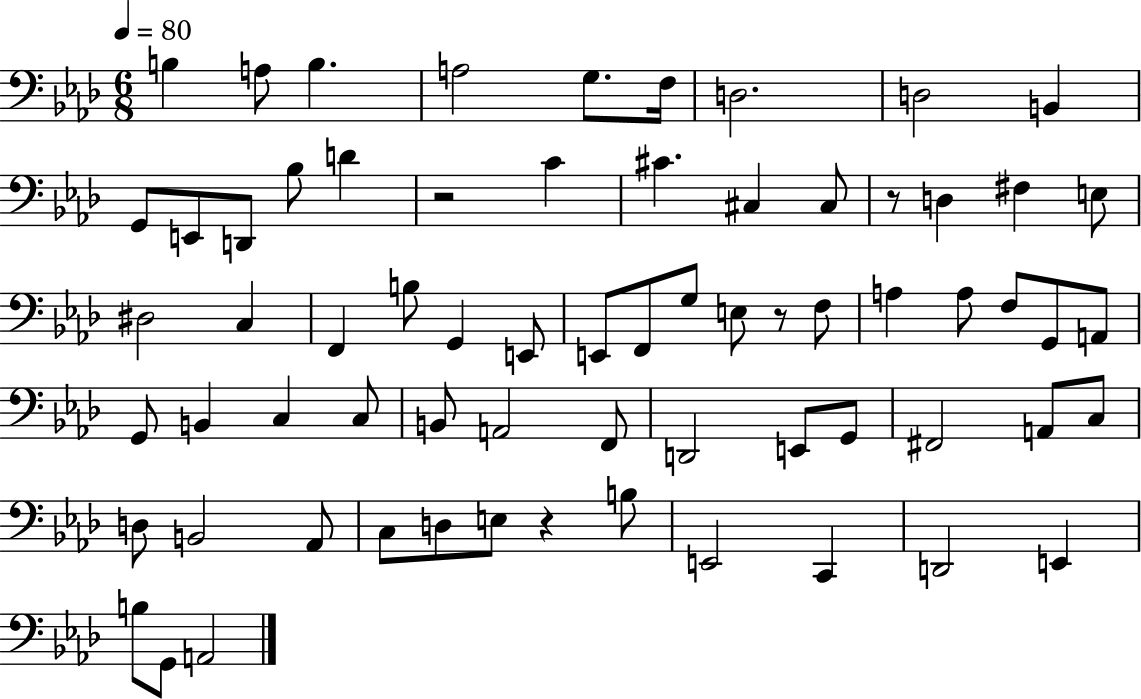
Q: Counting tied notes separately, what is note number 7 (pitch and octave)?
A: D3